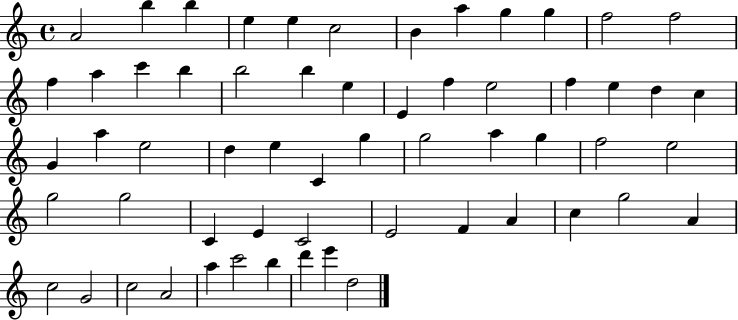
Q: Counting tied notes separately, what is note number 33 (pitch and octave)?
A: G5